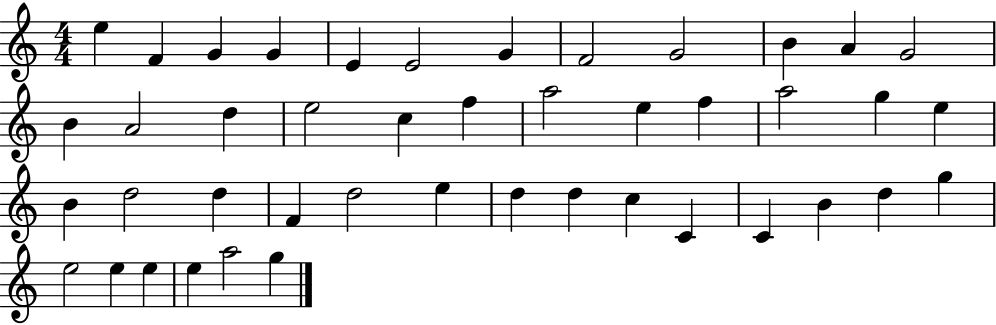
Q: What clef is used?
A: treble